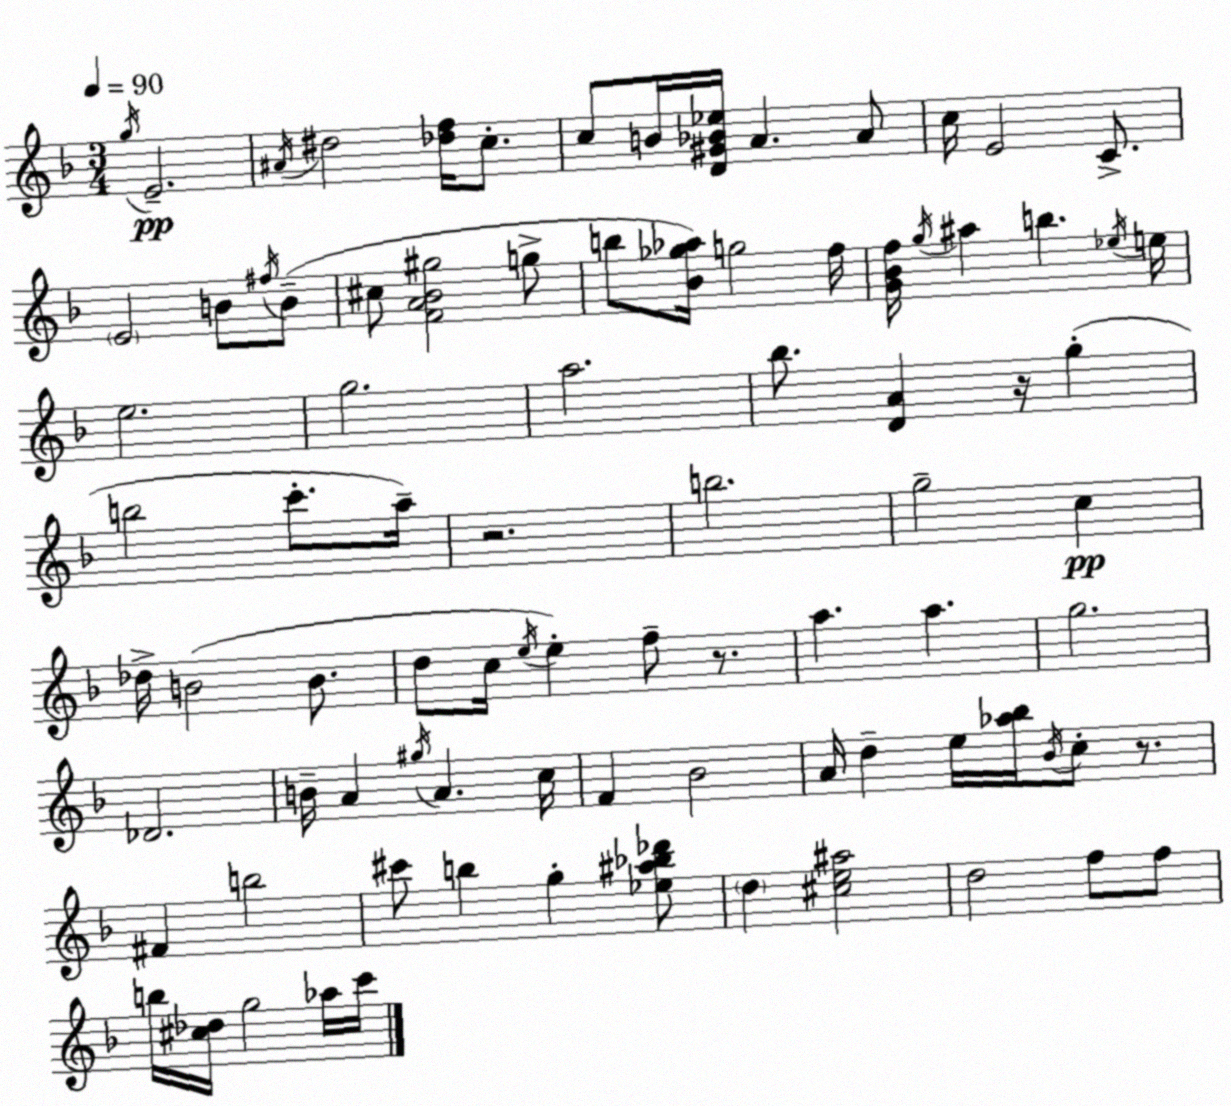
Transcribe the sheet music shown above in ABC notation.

X:1
T:
M:3/4
L:1/8
Q:1/4=90
K:Dm
{/g/2} !pp!!tenuto!E6 | {/^A/2} ^d4 [_df]/2 .c3/2 | c =B/2 [D^G_B_e]/2 A3 A | c/2 E4 !accent!C3/2 |
E4 =B {/^f/2} (!tenuto!=B | ^c [FAB^g]4 !accent!=g | =b [_B_g_a]/2) =g4 f/2 | [GBf]/2 {/g/2} ^a2 =b3 {/_e/2} =e/2 |
e6 | g6 | a6 | b3/2 [DA]2 z/2 (.g2 |
=b4 .c'3/2 !tenuto!a/2) | z6 | =b6 | !tenuto!g4 !pp!c2 |
!accent!_d/2 (=B4 =B3/2 | d c/2 {/e/2} .e2) !tenuto!f z3/2 | a3 a3 | g6 |
_D6 | !tenuto!=B/2 A2 {/^g/2} A3 c/2 | F2 B4 | A/2 !tenuto!d2 e/2 [_ab]/2 {/B/2} .c z3/2 |
^F2 =b4 | ^c' =b2 .g2 [_e^a_b_d'] | d2 [^ce^a]4 | d4 f f |
=b/2 [^c_d]/2 g4 _a/2 =c'/2 |]